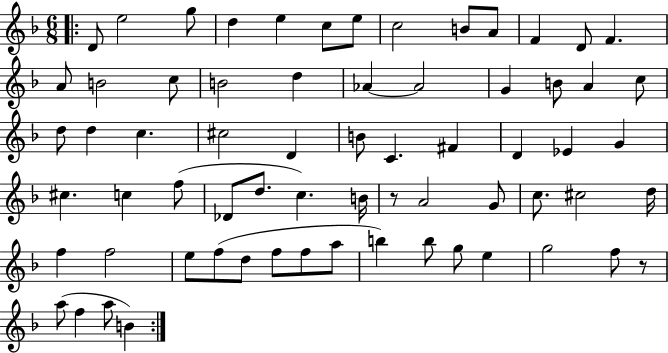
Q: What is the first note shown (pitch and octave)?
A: D4